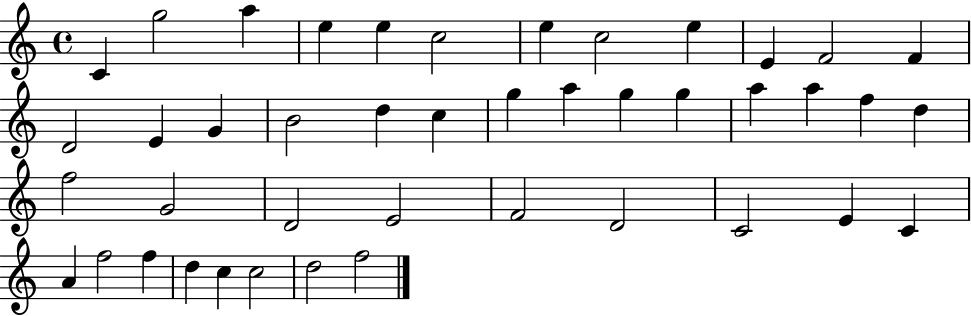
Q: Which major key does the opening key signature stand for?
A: C major